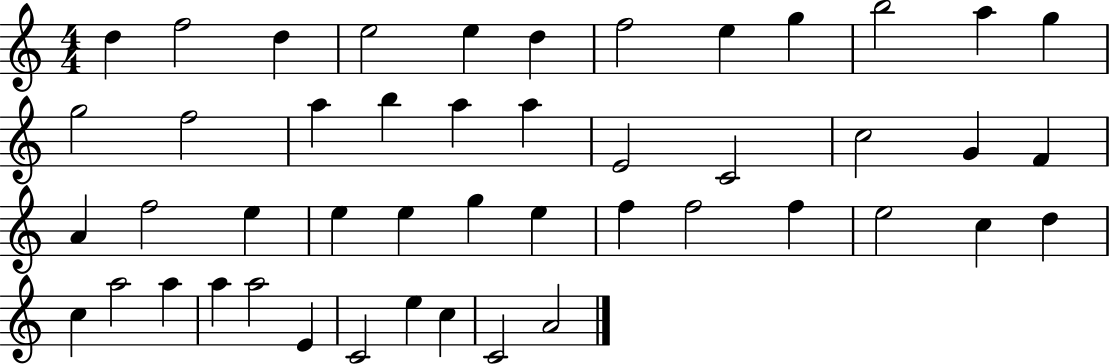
X:1
T:
M:4/4
L:1/8
K:C
d2 f4 d2 | e4 e2 d2 | f4 e2 g2 | b4 a2 g2 |
g4 f4 | a2 b2 a2 a2 | E4 C4 | c4 G2 F2 |
A2 f4 e2 | e2 e2 g2 e2 | f2 f4 f2 | e4 c2 d2 |
c2 a4 a2 | a2 a4 E2 | C4 e2 c2 | C4 A4 |]